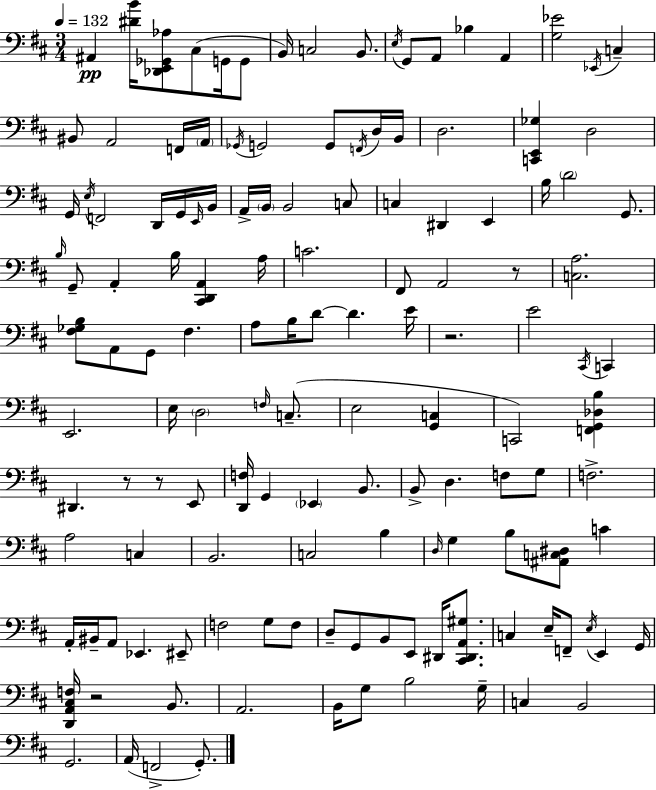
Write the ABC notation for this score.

X:1
T:
M:3/4
L:1/8
Q:1/4=132
K:D clef=bass
!pp!^A,,2 [^DB]/2 [_D,,E,,_G,,_A,] (C, =G,,/2 =G,, | B,,/2) =C,4 B,,3/2 | {/E,/2} G,, A,, _B,2 A,,2 | [G,_E]4 {/_E,,/2} !tenuto!=C,2 |
^B,, A,,4 =F,,/2 A,,/2 | {/_G,,/2} =G,,4 =G,, {/=F,,/2} D,/2 B,,/2 | D,6 | [=C,,E,,_G,]2 D,4 |
G,,/2 {/E,/2} =F,,4 D,,/2 G,,/2 {E,,/2} B,,/2 | !accent!A,,/2 B,,/2 B,,4 =C, | =C,2 ^D,,2 E,,2 | B,/2 D4 G,,3/2 |
{B,/2} !tenuto!G,, .A,,2 B,/2 [C,,D,,A,,]2 A,/2 | =C6 | F,, A,,4 z | [=C,A,]6 |
[F,_G,B,] A,, =G,, F,3 | A, B,/2 D- D3 E/2 | z6 | E4 {/C,,/2} =C,,2 |
E,,6 | E,/2 D,4 {=F,/2} (!tenuto!=C,3/2 | E,4 [G,,=C,]2 | =C,,4) [=F,,G,,_D,B,]2 |
^D,,3 z z E,, | [D,,=F,]/2 G,,2 _E,,2 B,,3/2 | !accent!B,, D,3 =F, G, | !accent!=F,6 |
A,4 =C,2 | B,,6 | =C,4 B,2 | {D,/2} G,2 B, [^A,,=C,^D,] =C2 |
.A,,/2 !tenuto!^B,,/2 A,, _E,,3 !tenuto!^E,, | =F,4 G, =F, | !tenuto!D, G,, B,, E,, ^D,,/2 [C,,^D,,A,,^G,]3/2 | =C,2 !tenuto!E,/2 !tenuto!=F,, {/E,/2} E,,2 G,,/2 |
[D,,A,,C,=F,]/2 z4 B,,3/2 | A,,6 | B,,/2 G, B,4 !tenuto!G,/2 | =C,2 B,,4 |
G,,6 | (A,,/2 !accent!=F,,4 .G,,3/2) |]